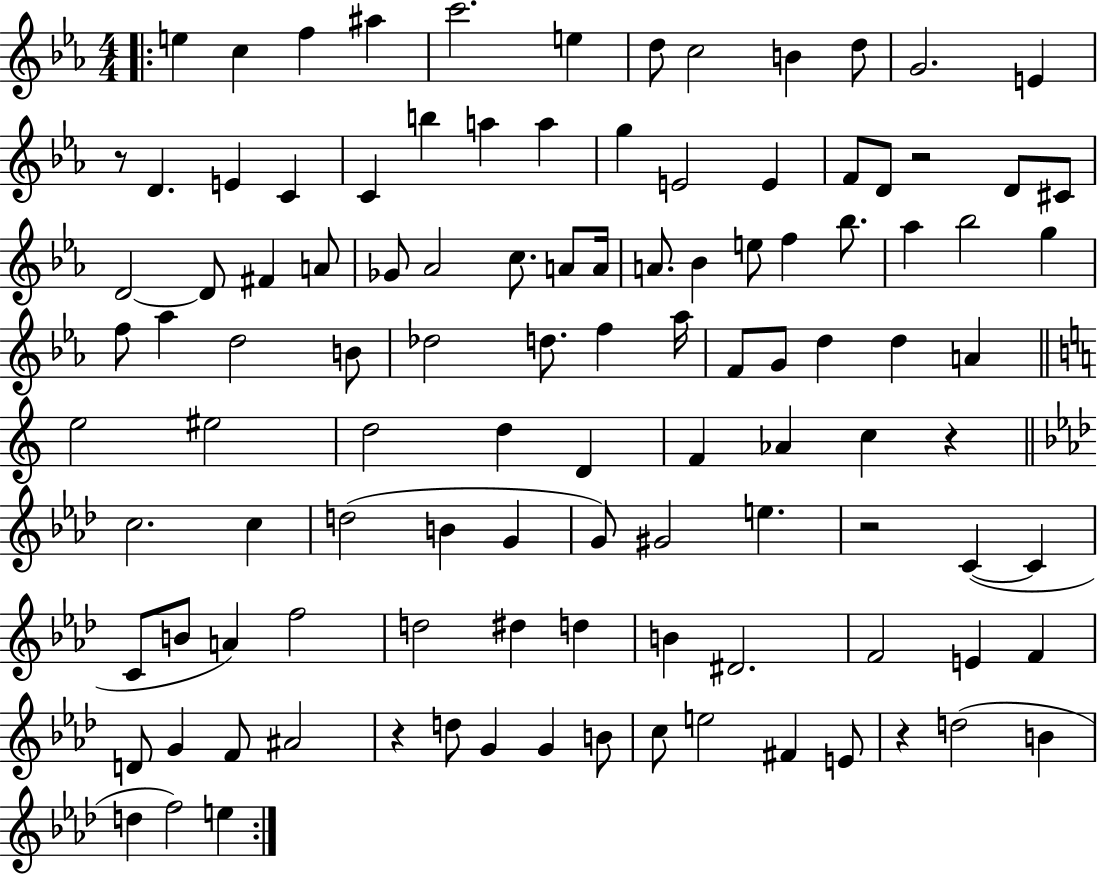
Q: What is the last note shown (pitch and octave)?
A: E5